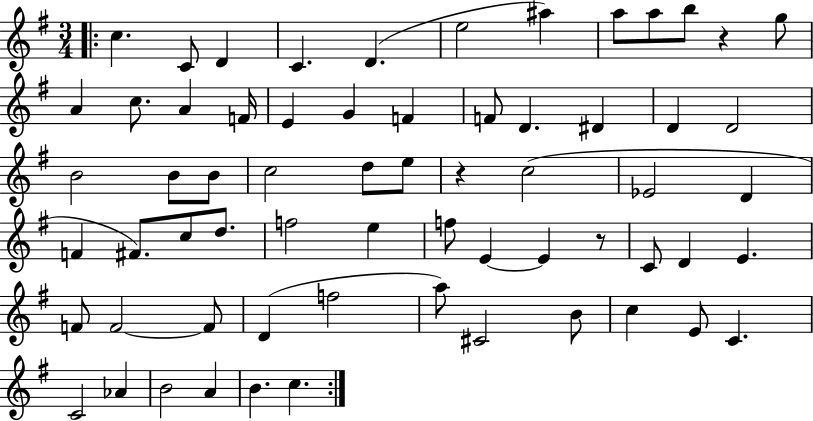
{
  \clef treble
  \numericTimeSignature
  \time 3/4
  \key g \major
  \repeat volta 2 { \bar ".|:" c''4. c'8 d'4 | c'4. d'4.( | e''2 ais''4) | a''8 a''8 b''8 r4 g''8 | \break a'4 c''8. a'4 f'16 | e'4 g'4 f'4 | f'8 d'4. dis'4 | d'4 d'2 | \break b'2 b'8 b'8 | c''2 d''8 e''8 | r4 c''2( | ees'2 d'4 | \break f'4 fis'8.) c''8 d''8. | f''2 e''4 | f''8 e'4~ e'4 r8 | c'8 d'4 e'4. | \break f'8 f'2~ f'8 | d'4( f''2 | a''8) cis'2 b'8 | c''4 e'8 c'4. | \break c'2 aes'4 | b'2 a'4 | b'4. c''4. | }
}